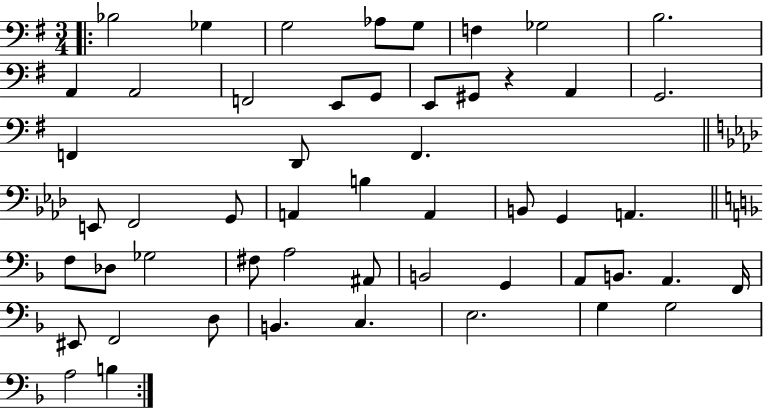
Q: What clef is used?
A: bass